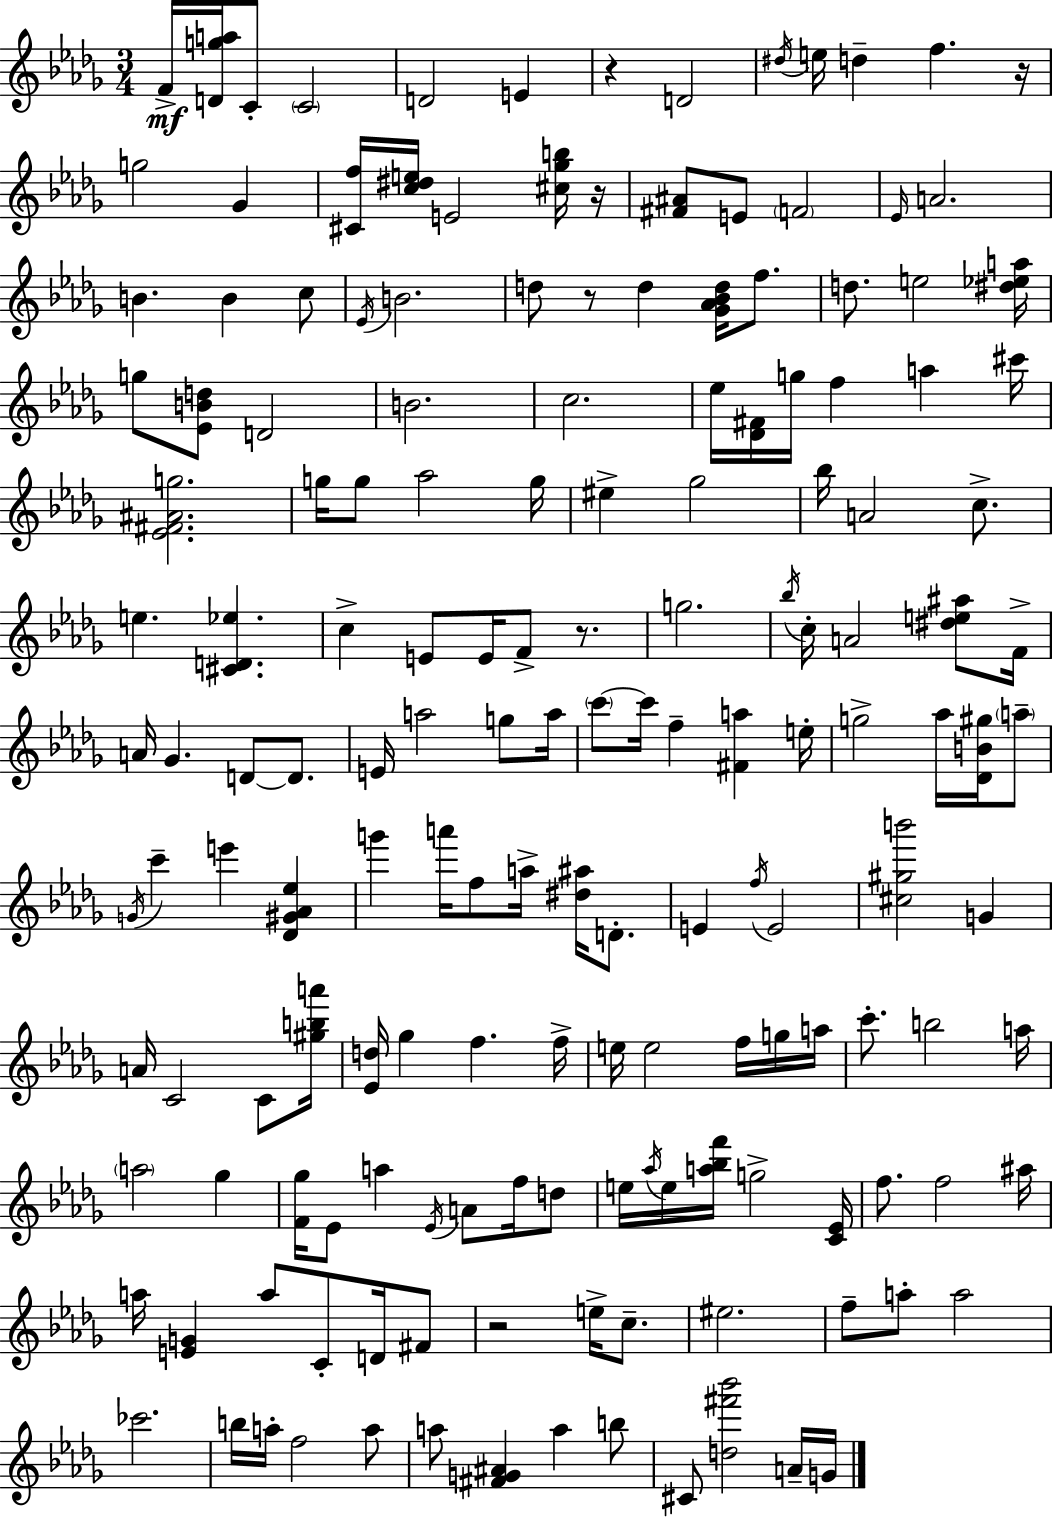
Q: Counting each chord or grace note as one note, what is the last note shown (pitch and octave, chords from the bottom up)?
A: G4